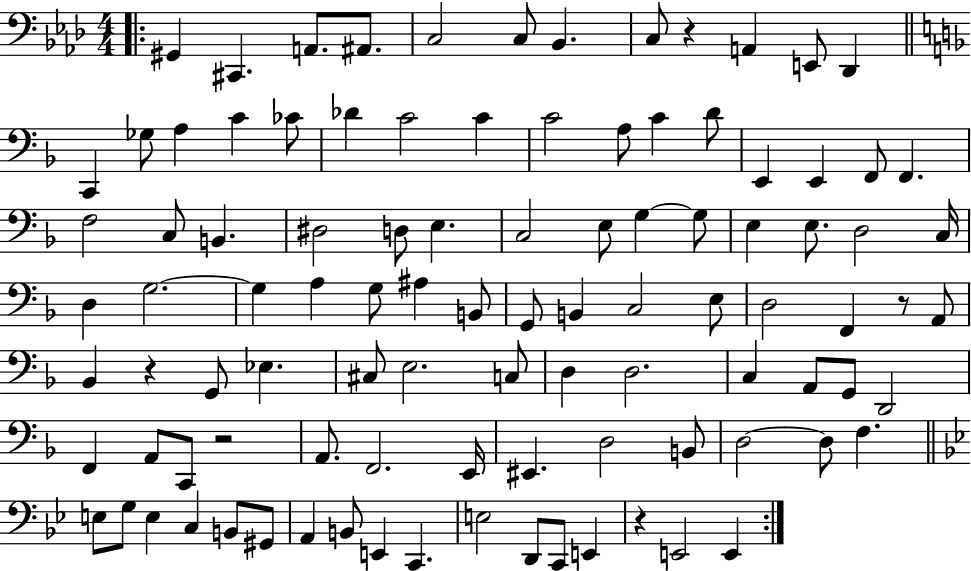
{
  \clef bass
  \numericTimeSignature
  \time 4/4
  \key aes \major
  \repeat volta 2 { \bar ".|:" gis,4 cis,4. a,8. ais,8. | c2 c8 bes,4. | c8 r4 a,4 e,8 des,4 | \bar "||" \break \key d \minor c,4 ges8 a4 c'4 ces'8 | des'4 c'2 c'4 | c'2 a8 c'4 d'8 | e,4 e,4 f,8 f,4. | \break f2 c8 b,4. | dis2 d8 e4. | c2 e8 g4~ g8 | e4 e8. d2 c16 | \break d4 g2.~ | g4 a4 g8 ais4 b,8 | g,8 b,4 c2 e8 | d2 f,4 r8 a,8 | \break bes,4 r4 g,8 ees4. | cis8 e2. c8 | d4 d2. | c4 a,8 g,8 d,2 | \break f,4 a,8 c,8 r2 | a,8. f,2. e,16 | eis,4. d2 b,8 | d2~ d8 f4. | \break \bar "||" \break \key g \minor e8 g8 e4 c4 b,8 gis,8 | a,4 b,8 e,4 c,4. | e2 d,8 c,8 e,4 | r4 e,2 e,4 | \break }
}